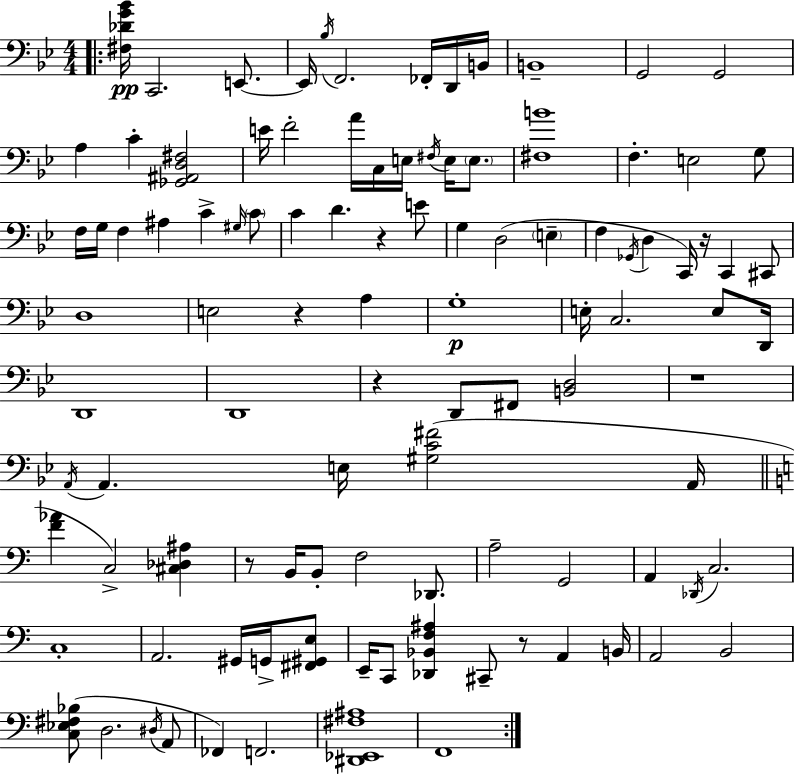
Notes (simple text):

[F#3,Db4,G4,Bb4]/s C2/h. E2/e. E2/s {Bb3/s} F2/h. Fb2/s D2/s B2/s B2/w G2/h G2/h A3/q C4/q [Gb2,A#2,D3,F#3]/h E4/s F4/h A4/s C3/s E3/s {F#3/s} E3/s E3/e. [F#3,B4]/w F3/q. E3/h G3/e F3/s G3/s F3/q A#3/q C4/q {G#3/s} C4/e C4/q D4/q. R/q E4/e G3/q D3/h E3/q F3/q {Gb2/s} D3/q C2/s R/s C2/q C#2/e D3/w E3/h R/q A3/q G3/w E3/s C3/h. E3/e D2/s D2/w D2/w R/q D2/e F#2/e [B2,D3]/h R/w {A2/s} A2/q. E3/s [G#3,C4,F#4]/h A2/s [F4,Ab4]/q C3/h [C#3,Db3,A#3]/q R/e B2/s B2/e F3/h Db2/e. A3/h G2/h A2/q {Db2/s} C3/h. C3/w A2/h. G#2/s G2/s [F#2,G#2,E3]/e E2/s C2/e [Db2,Bb2,F3,A#3]/q C#2/e R/e A2/q B2/s A2/h B2/h [C3,Eb3,F#3,Bb3]/e D3/h. {D#3/s} A2/e Fb2/q F2/h. [D#2,Eb2,F#3,A#3]/w F2/w